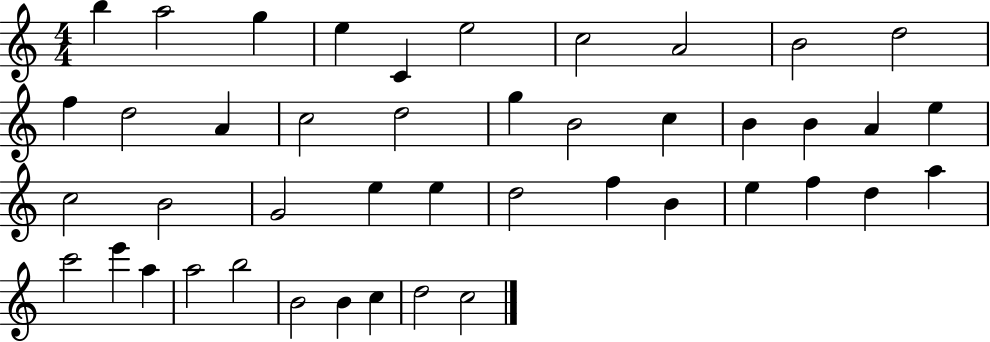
X:1
T:
M:4/4
L:1/8
K:C
b2 a4 g2 | e2 C2 e4 | c4 A4 | B4 d4 |
f2 d4 A2 | c4 d4 | g2 B4 c2 | B2 B2 A2 e2 |
c4 B4 | G4 e2 e2 | d4 f2 B2 | e2 f2 d2 a2 |
c'4 e'2 a2 | a4 b4 | B4 B2 c2 | d4 c4 |]